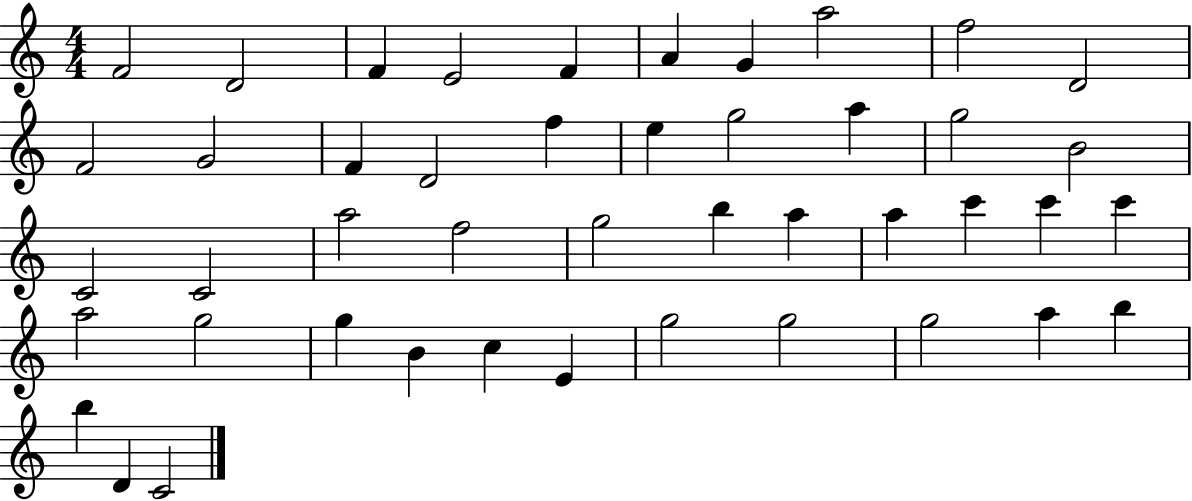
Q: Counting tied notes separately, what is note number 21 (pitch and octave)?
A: C4